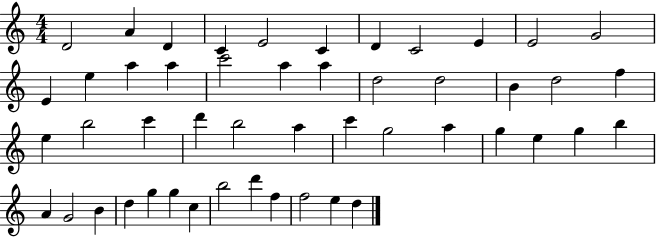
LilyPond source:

{
  \clef treble
  \numericTimeSignature
  \time 4/4
  \key c \major
  d'2 a'4 d'4 | c'4 e'2 c'4 | d'4 c'2 e'4 | e'2 g'2 | \break e'4 e''4 a''4 a''4 | c'''2 a''4 a''4 | d''2 d''2 | b'4 d''2 f''4 | \break e''4 b''2 c'''4 | d'''4 b''2 a''4 | c'''4 g''2 a''4 | g''4 e''4 g''4 b''4 | \break a'4 g'2 b'4 | d''4 g''4 g''4 c''4 | b''2 d'''4 f''4 | f''2 e''4 d''4 | \break \bar "|."
}